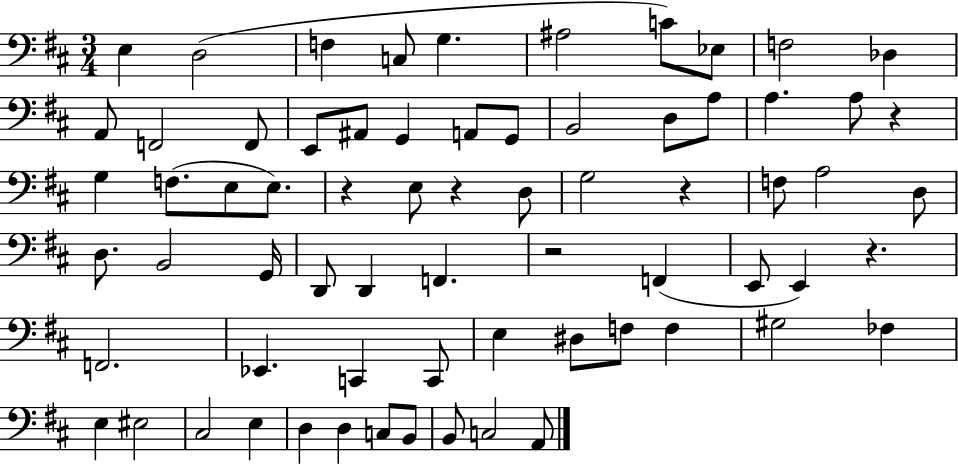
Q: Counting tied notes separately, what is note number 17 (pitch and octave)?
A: A2